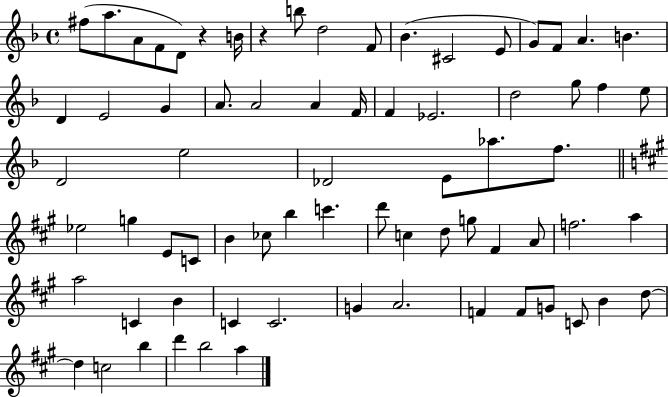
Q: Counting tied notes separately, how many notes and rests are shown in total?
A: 72